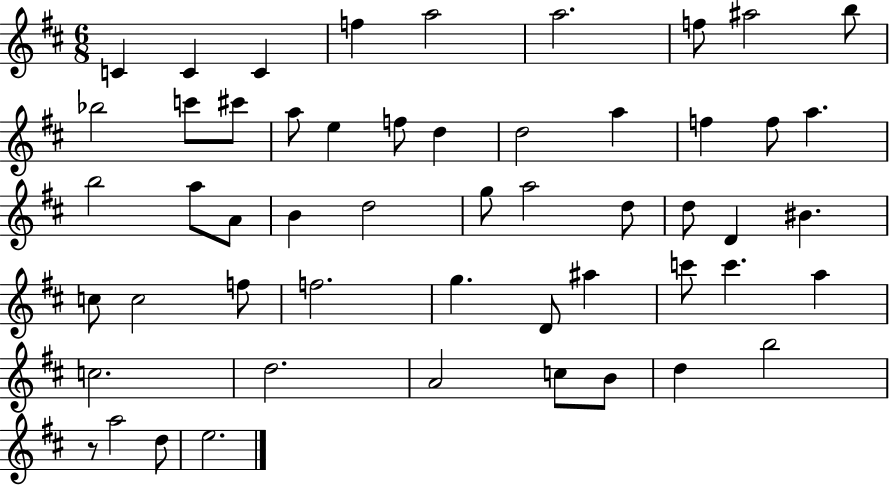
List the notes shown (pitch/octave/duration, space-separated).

C4/q C4/q C4/q F5/q A5/h A5/h. F5/e A#5/h B5/e Bb5/h C6/e C#6/e A5/e E5/q F5/e D5/q D5/h A5/q F5/q F5/e A5/q. B5/h A5/e A4/e B4/q D5/h G5/e A5/h D5/e D5/e D4/q B#4/q. C5/e C5/h F5/e F5/h. G5/q. D4/e A#5/q C6/e C6/q. A5/q C5/h. D5/h. A4/h C5/e B4/e D5/q B5/h R/e A5/h D5/e E5/h.